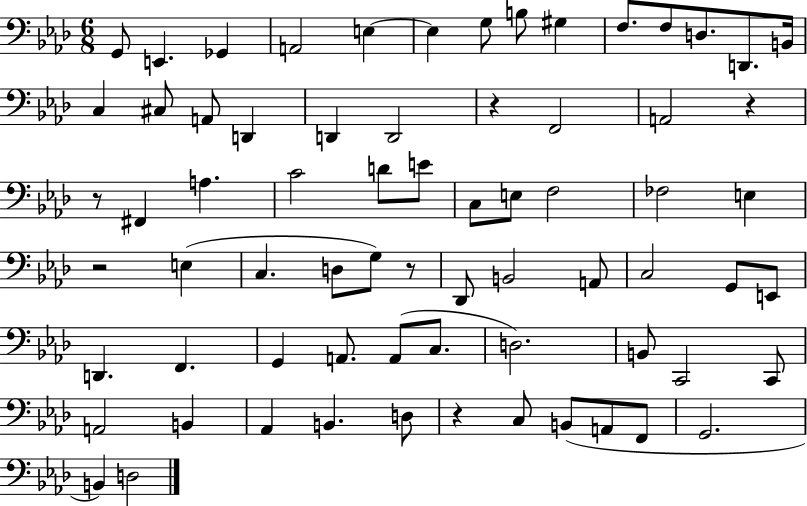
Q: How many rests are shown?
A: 6